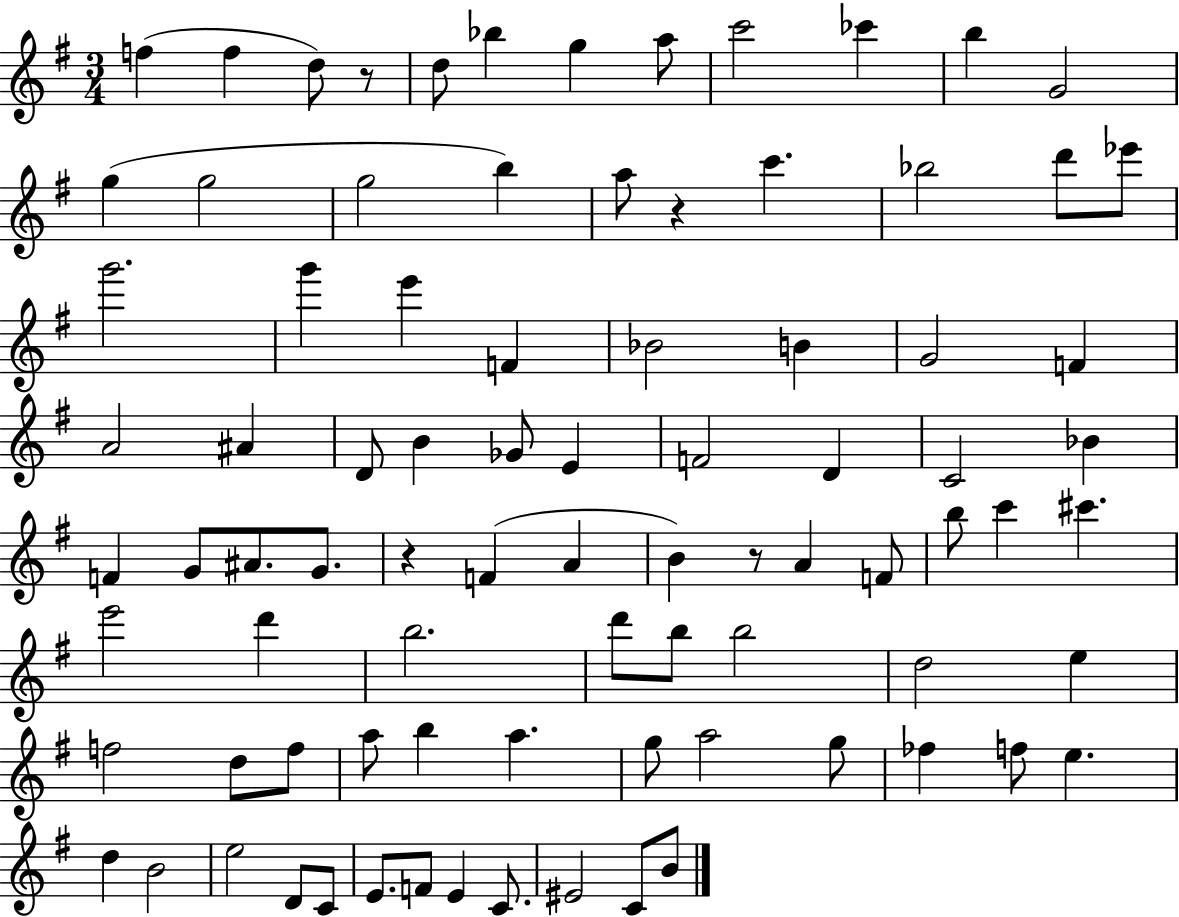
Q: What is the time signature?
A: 3/4